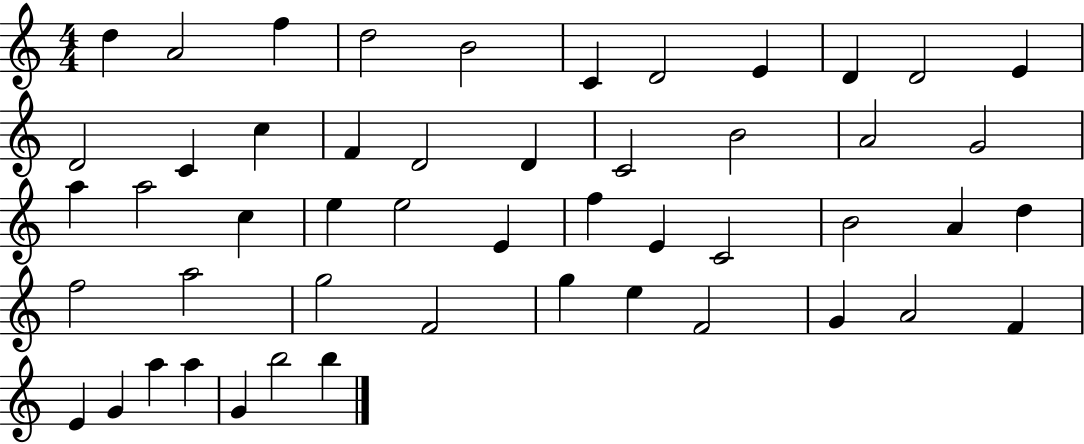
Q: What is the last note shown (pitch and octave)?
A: B5